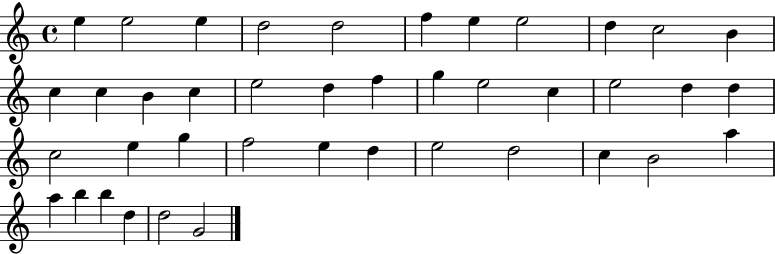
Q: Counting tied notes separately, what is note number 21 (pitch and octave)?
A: C5